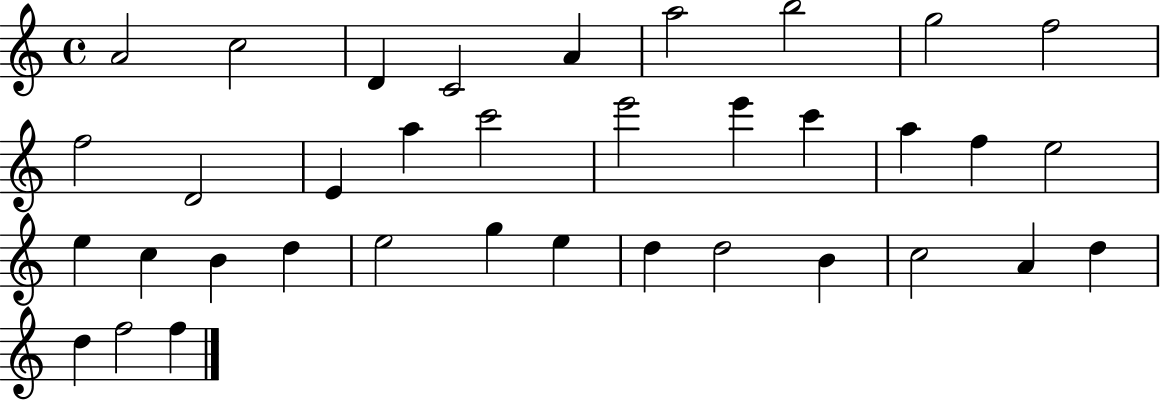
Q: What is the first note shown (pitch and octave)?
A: A4